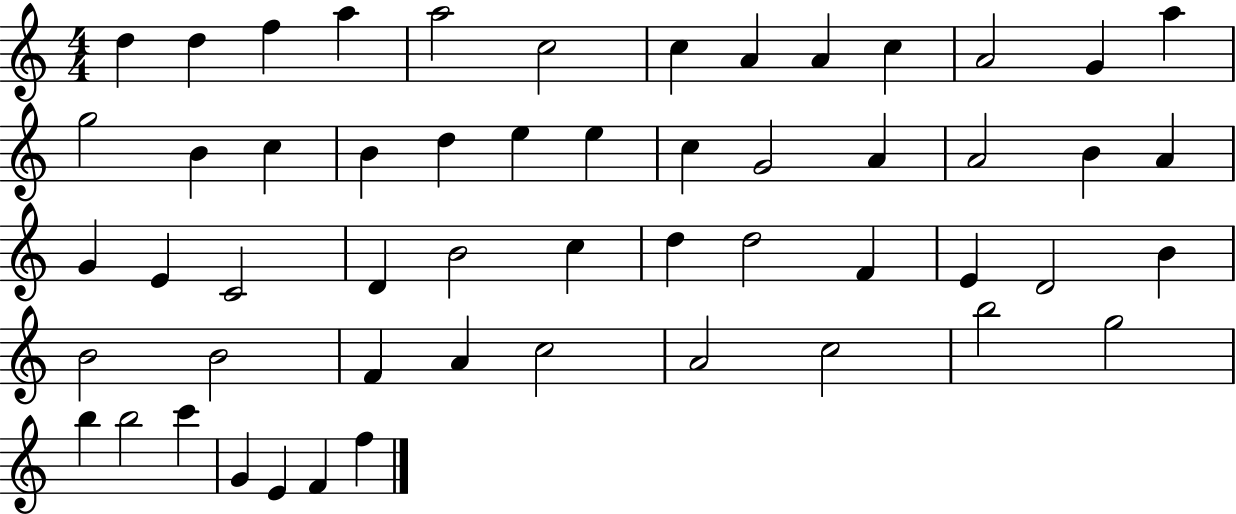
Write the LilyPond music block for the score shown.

{
  \clef treble
  \numericTimeSignature
  \time 4/4
  \key c \major
  d''4 d''4 f''4 a''4 | a''2 c''2 | c''4 a'4 a'4 c''4 | a'2 g'4 a''4 | \break g''2 b'4 c''4 | b'4 d''4 e''4 e''4 | c''4 g'2 a'4 | a'2 b'4 a'4 | \break g'4 e'4 c'2 | d'4 b'2 c''4 | d''4 d''2 f'4 | e'4 d'2 b'4 | \break b'2 b'2 | f'4 a'4 c''2 | a'2 c''2 | b''2 g''2 | \break b''4 b''2 c'''4 | g'4 e'4 f'4 f''4 | \bar "|."
}